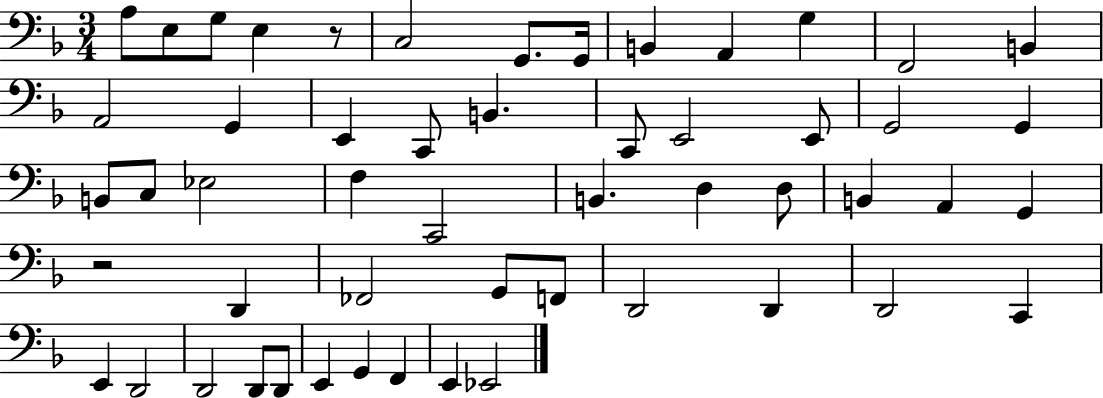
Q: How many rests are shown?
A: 2